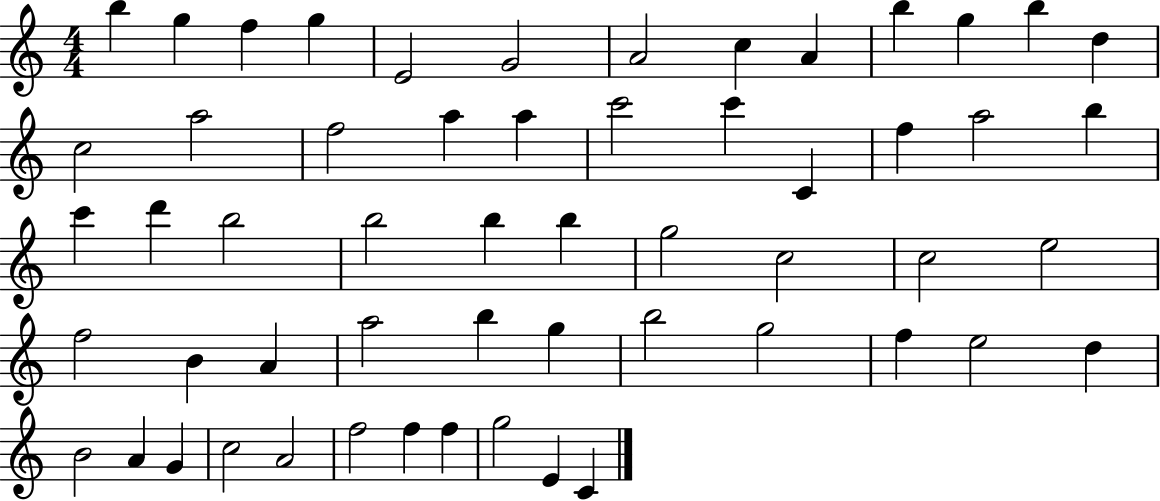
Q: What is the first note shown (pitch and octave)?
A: B5